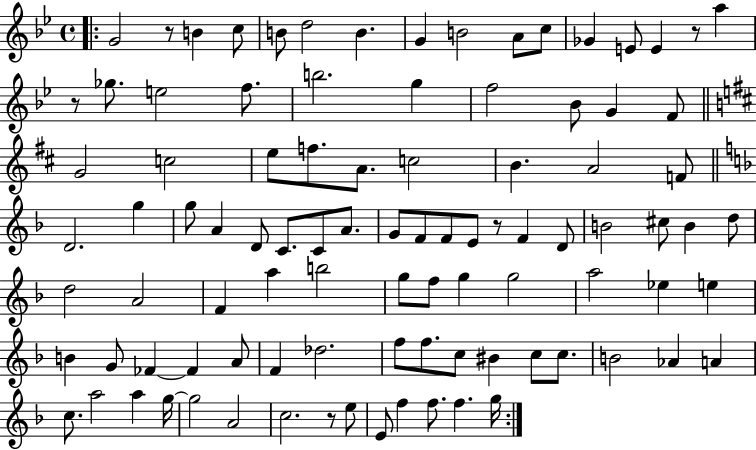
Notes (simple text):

G4/h R/e B4/q C5/e B4/e D5/h B4/q. G4/q B4/h A4/e C5/e Gb4/q E4/e E4/q R/e A5/q R/e Gb5/e. E5/h F5/e. B5/h. G5/q F5/h Bb4/e G4/q F4/e G4/h C5/h E5/e F5/e. A4/e. C5/h B4/q. A4/h F4/e D4/h. G5/q G5/e A4/q D4/e C4/e. C4/e A4/e. G4/e F4/e F4/e E4/e R/e F4/q D4/e B4/h C#5/e B4/q D5/e D5/h A4/h F4/q A5/q B5/h G5/e F5/e G5/q G5/h A5/h Eb5/q E5/q B4/q G4/e Fb4/q Fb4/q A4/e F4/q Db5/h. F5/e F5/e. C5/e B#4/q C5/e C5/e. B4/h Ab4/q A4/q C5/e. A5/h A5/q G5/s G5/h A4/h C5/h. R/e E5/e E4/e F5/q F5/e. F5/q. G5/s